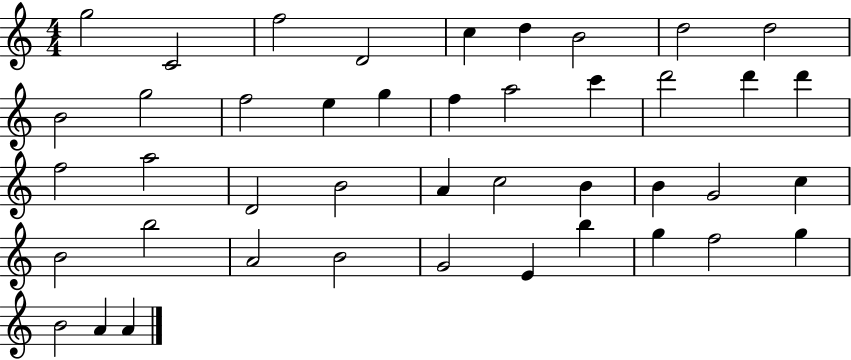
{
  \clef treble
  \numericTimeSignature
  \time 4/4
  \key c \major
  g''2 c'2 | f''2 d'2 | c''4 d''4 b'2 | d''2 d''2 | \break b'2 g''2 | f''2 e''4 g''4 | f''4 a''2 c'''4 | d'''2 d'''4 d'''4 | \break f''2 a''2 | d'2 b'2 | a'4 c''2 b'4 | b'4 g'2 c''4 | \break b'2 b''2 | a'2 b'2 | g'2 e'4 b''4 | g''4 f''2 g''4 | \break b'2 a'4 a'4 | \bar "|."
}